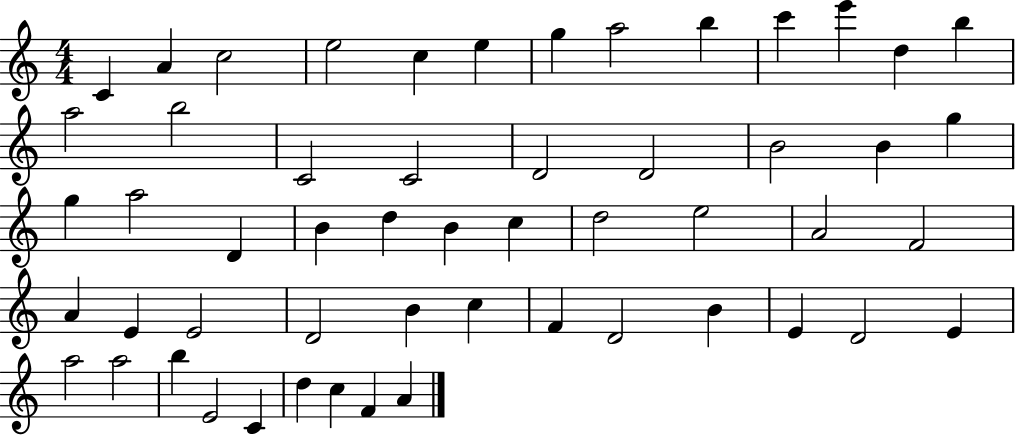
C4/q A4/q C5/h E5/h C5/q E5/q G5/q A5/h B5/q C6/q E6/q D5/q B5/q A5/h B5/h C4/h C4/h D4/h D4/h B4/h B4/q G5/q G5/q A5/h D4/q B4/q D5/q B4/q C5/q D5/h E5/h A4/h F4/h A4/q E4/q E4/h D4/h B4/q C5/q F4/q D4/h B4/q E4/q D4/h E4/q A5/h A5/h B5/q E4/h C4/q D5/q C5/q F4/q A4/q